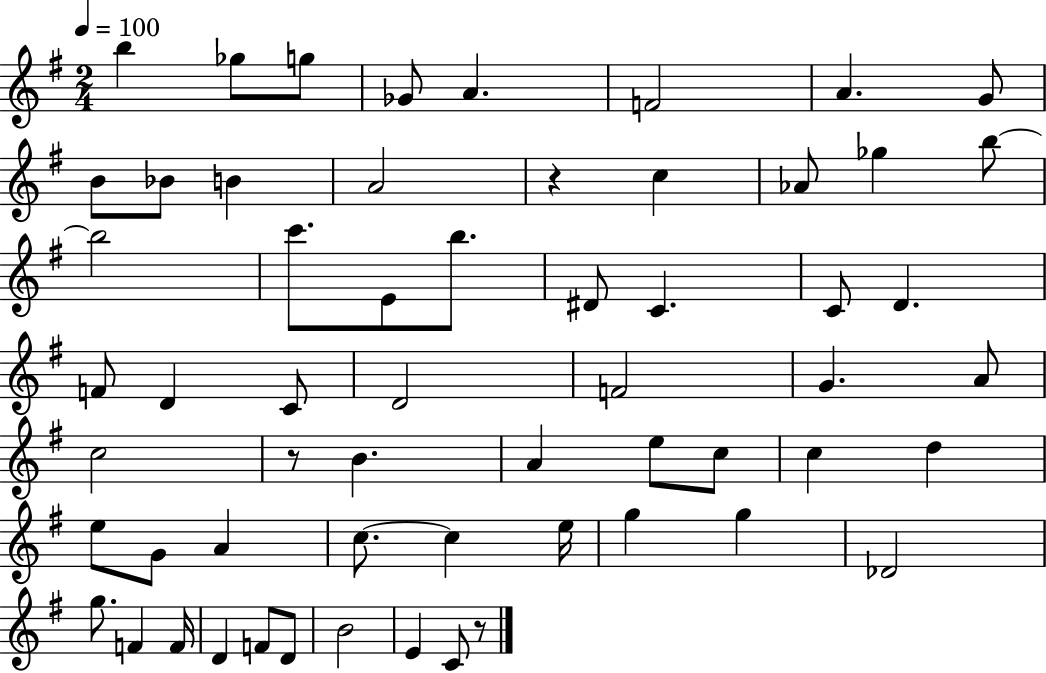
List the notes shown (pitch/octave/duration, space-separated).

B5/q Gb5/e G5/e Gb4/e A4/q. F4/h A4/q. G4/e B4/e Bb4/e B4/q A4/h R/q C5/q Ab4/e Gb5/q B5/e B5/h C6/e. E4/e B5/e. D#4/e C4/q. C4/e D4/q. F4/e D4/q C4/e D4/h F4/h G4/q. A4/e C5/h R/e B4/q. A4/q E5/e C5/e C5/q D5/q E5/e G4/e A4/q C5/e. C5/q E5/s G5/q G5/q Db4/h G5/e. F4/q F4/s D4/q F4/e D4/e B4/h E4/q C4/e R/e